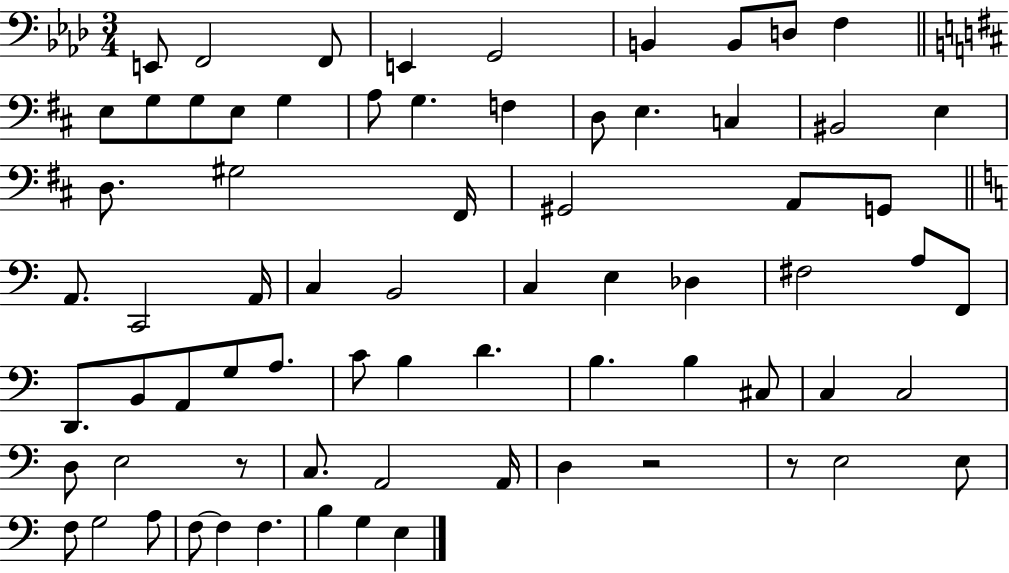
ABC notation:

X:1
T:
M:3/4
L:1/8
K:Ab clef=bass
=E,, F,,4 F,, | =E,,2 G,,4 | =B,,2 =B,, =D, F,2 ||
K:D clef=bass
E, G, G, E, G,2 | A, G,3 =F,2 | D, E,3 =C,2 | ^B,,4 E,2 |
D,3/2 ^G,4 F,,/2 | ^G,,4 A,, =G,, ||
K:Am clef=bass
A,,3/2 C,,4 A,,/2 | C,2 B,,4 | C,2 E,2 _D,2 | ^F,4 A, =F,, |
D,,3/2 B,, A,, G, A,3/2 | C B,2 D3 | B,3 B,2 ^C, | C,2 C,4 |
D, E,4 z | C,3/2 A,,4 A,,/2 | D,2 z4 | z E,4 E, |
F, G,4 A, | F,- F,2 F,3 | B,2 G,2 E,2 |]